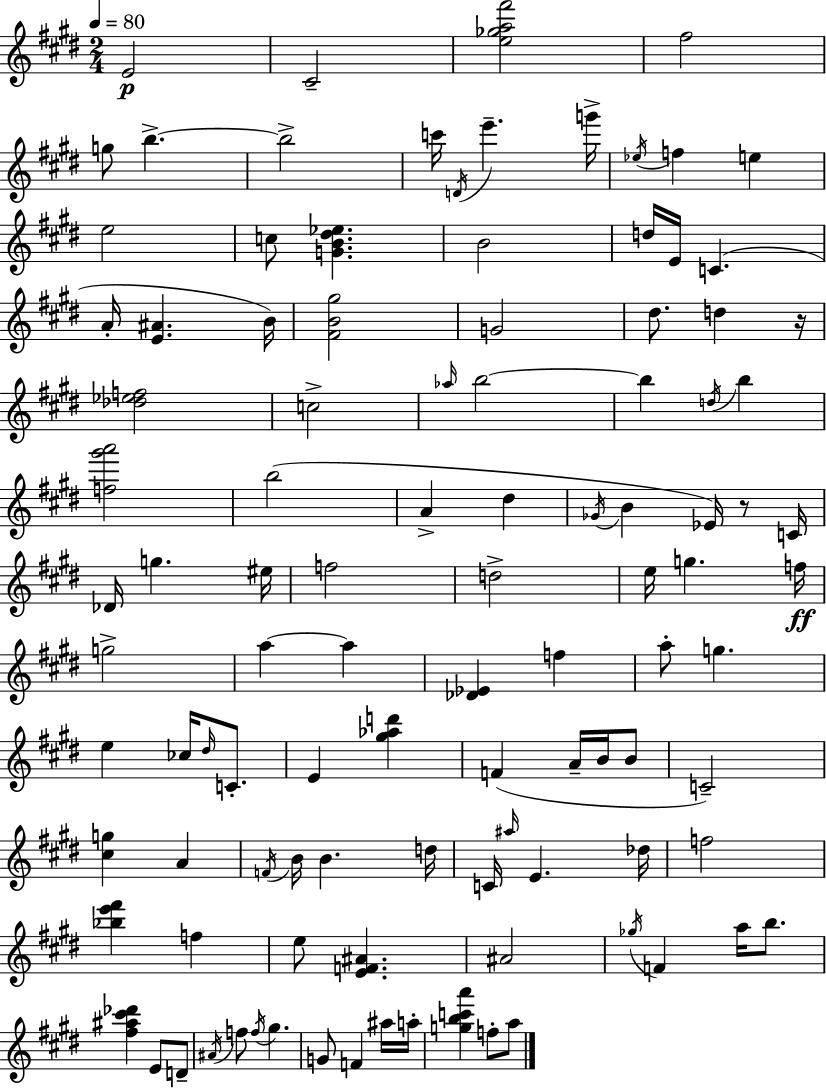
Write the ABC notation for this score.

X:1
T:
M:2/4
L:1/8
Q:1/4=80
K:E
!p!E4 | !tenuto!C4 | [e_gaf']4 | f4 |
=g !accent!b3- | !accent!b4 | =c'/2 {/=D/2} !tenuto!e'3 !accent!=g'/2 | {/_e/2} =f2 =e2 |
e4 | =c [=GBd_e]3 | B4 | =d/2 E/2 (=C3 |
.A/2 [E^A]3 B/2) | [FBg]4 | =G4 | d3/2 =d2 z/2 |
[_d_e=f]4 | !accent!=c4 | {_a/2} b4- | b2 {/=d/2} b2 |
[=fg'a']4 | (b4 | !accent!A2 d2 | {/_G/2} B2 _E/2) z =C/2 |
_D/2 =g3 ^e/2 | =f4 | !accent!=d4 | e/2 =g3 !ff!=f/2 |
!accent!=g4 | a2- a2 | [_D_E]2 =f2 | .a =g3 |
e2 _c/2 {d/2} .=C3/2 | E2 [g_a=d']2 | (=F2 !tenuto!A/2 B/2 B | !tenuto!=C4) |
[c=g]2 A2 | {/=F/2} B/2 B3 =d/2 | =C/2 {^a/2} E3 _d/2 | =f4 |
[_be'f']2 =f2 | e [E=F^A]3 | ^A4 | {/_g/2} =F2 a/2 b3/2 |
[f^ac'_d']2 E !tenuto!=D | {/^A/2} =f {/=f/2} g3 | =G =F2 ^a/2 .=a/2 | [=gb=c'a']2 .=f a |]